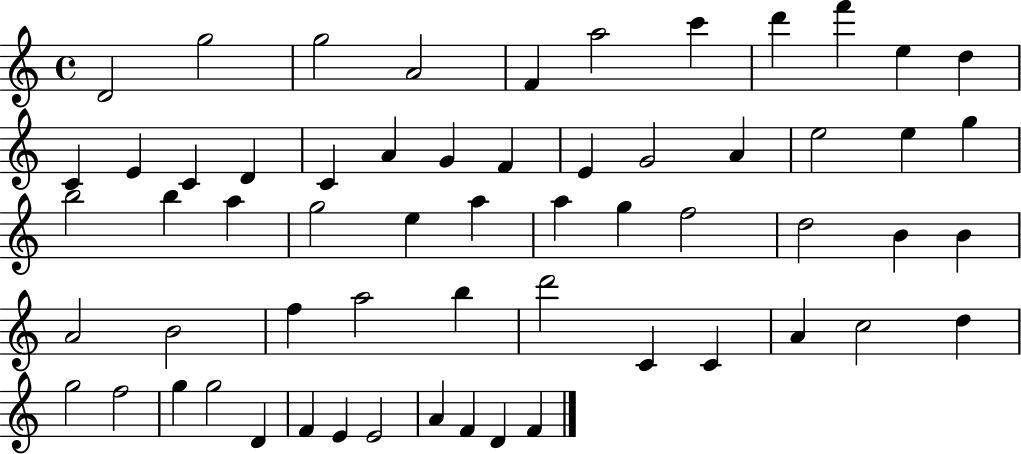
X:1
T:
M:C
L:1/8
K:C
D4 g4 | g4 A4 | F2 a4 c'2 | d'2 f'2 e2 d2 |
C2 E2 C2 D2 | C2 A2 G2 F2 | E2 G4 A2 | e4 e2 g2 |
b4 b2 a2 | g4 e2 a2 | a2 g2 f4 | d4 B2 B2 |
A4 B4 | f2 a4 b2 | d'4 C2 C2 | A2 c4 d2 |
g4 f4 | g2 g4 D2 | F2 E2 E4 | A2 F2 D2 F2 |]